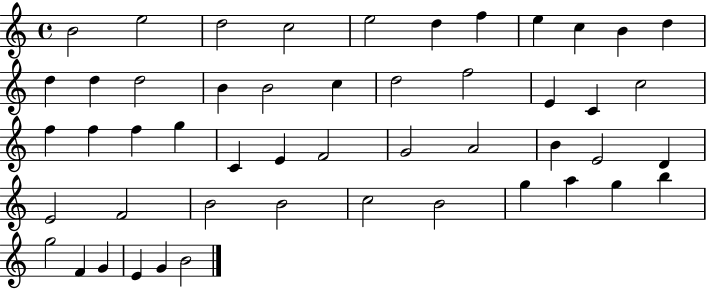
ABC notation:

X:1
T:
M:C
L:1/8
K:C
B4 e4 | d4 c4 | e4 d2 f2 | e2 c2 B2 d2 |
d2 d2 d4 | B2 B4 c2 | d4 f4 | E2 C2 c4 |
f2 f2 f2 g2 | C2 E2 F4 | G4 A4 | B2 E4 D2 |
E4 F4 | B4 B4 | c4 B4 | g2 a2 g2 b2 |
g4 F2 G2 | E2 G2 B4 |]